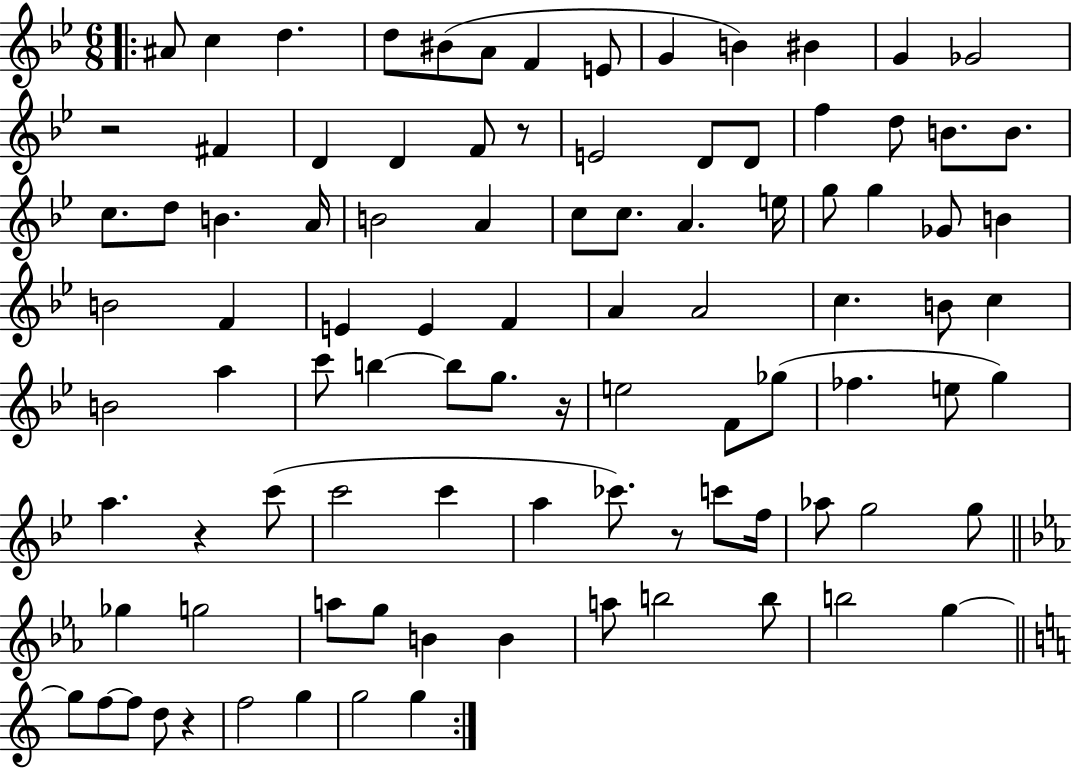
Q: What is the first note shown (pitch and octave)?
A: A#4